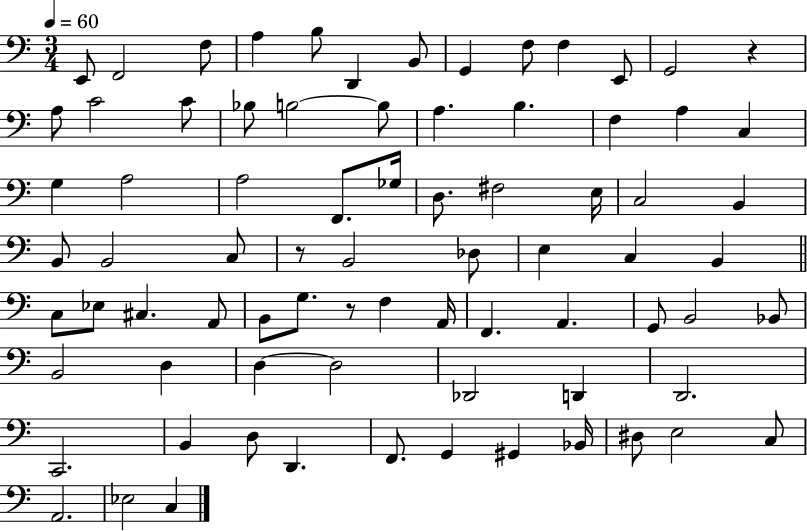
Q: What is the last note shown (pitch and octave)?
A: C3